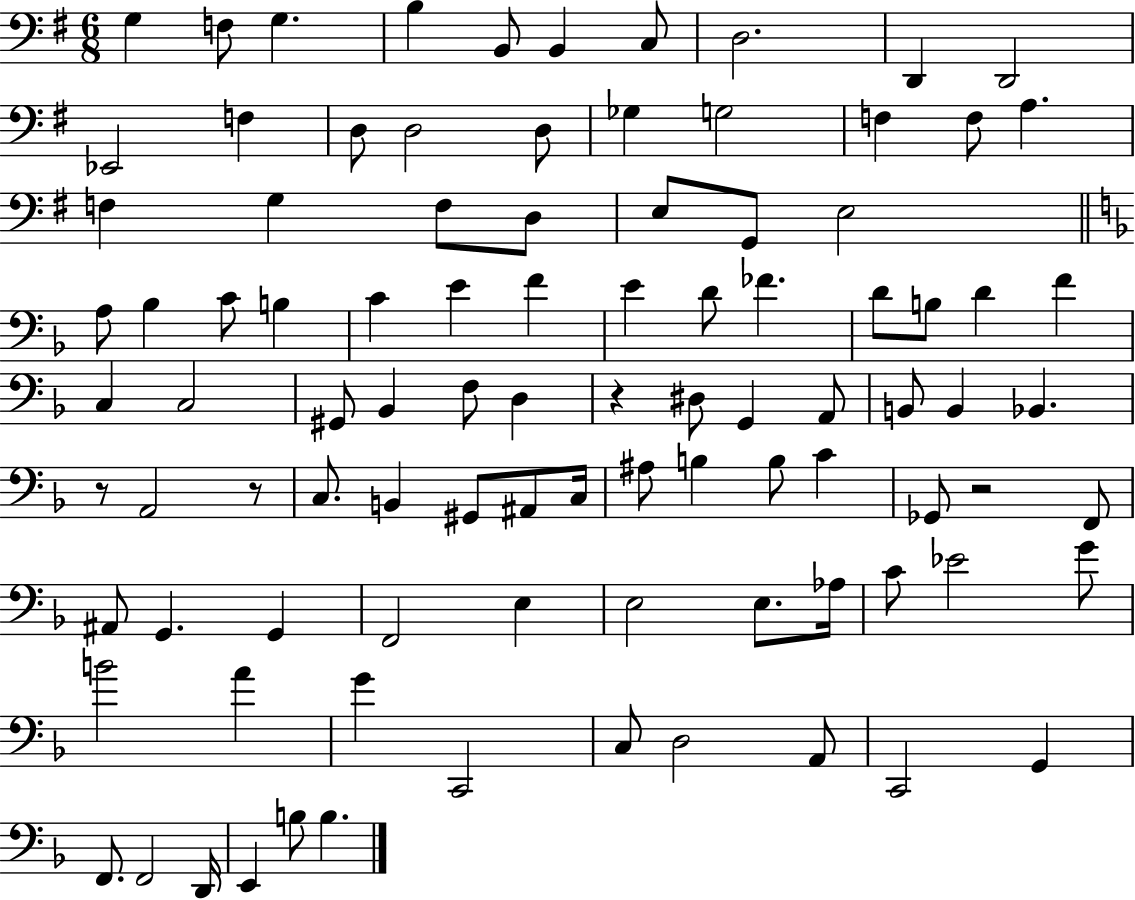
X:1
T:
M:6/8
L:1/8
K:G clef=bass
G,2 =F, G,3 | B,2 B,, B,,2 C, | D,6 | D,,2 D,,4 |
_E,,4 =F,2 | D, D,4 D, | _G,2 =G,4 | =F,2 =F, A,3 |
=F,2 G,2 =F, D, | E, G,, E,4 ||
K:F clef=bass
A, B,2 C =B,2 | C2 E2 F2 | E2 D _F3 | D =B, D2 F2 |
C,2 C,4 | ^G,, B,,2 F, D,2 | z2 ^D, G,,2 A,, | =B,, =B,,2 _B,,3 |
z A,,4 z | C,3/2 =B,,2 ^G,, ^A,, C,/2 | ^A, =B,2 =B, C2 | _G,, z4 F,, |
^A,, G,,3 G,,2 | F,,4 E,2 | E,4 E,3/2 _A,/2 | C _E4 G |
=B4 A2 | G2 C,,4 | C, D,4 A,, | C,,4 G,,2 |
F,,3/2 F,,4 D,,/2 | E,,2 =B, =B,3 |]